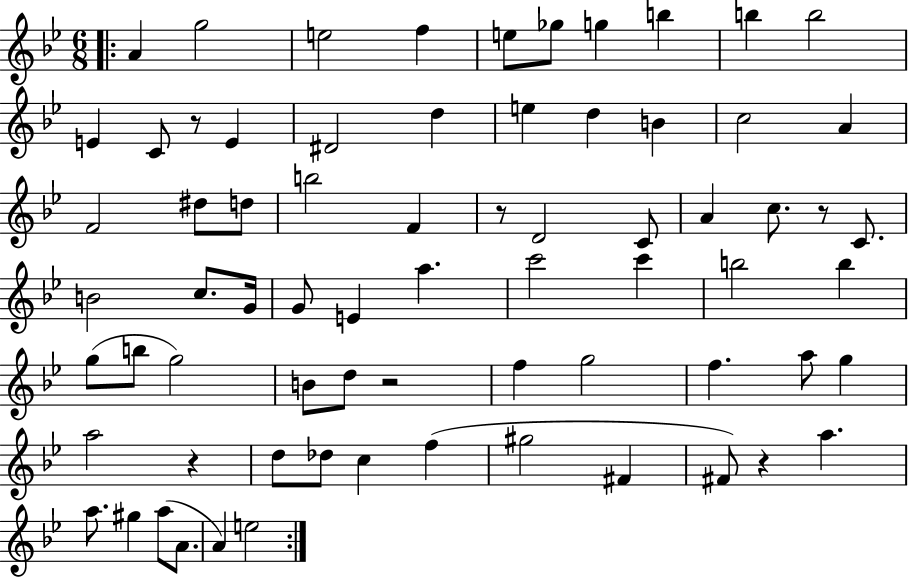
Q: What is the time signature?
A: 6/8